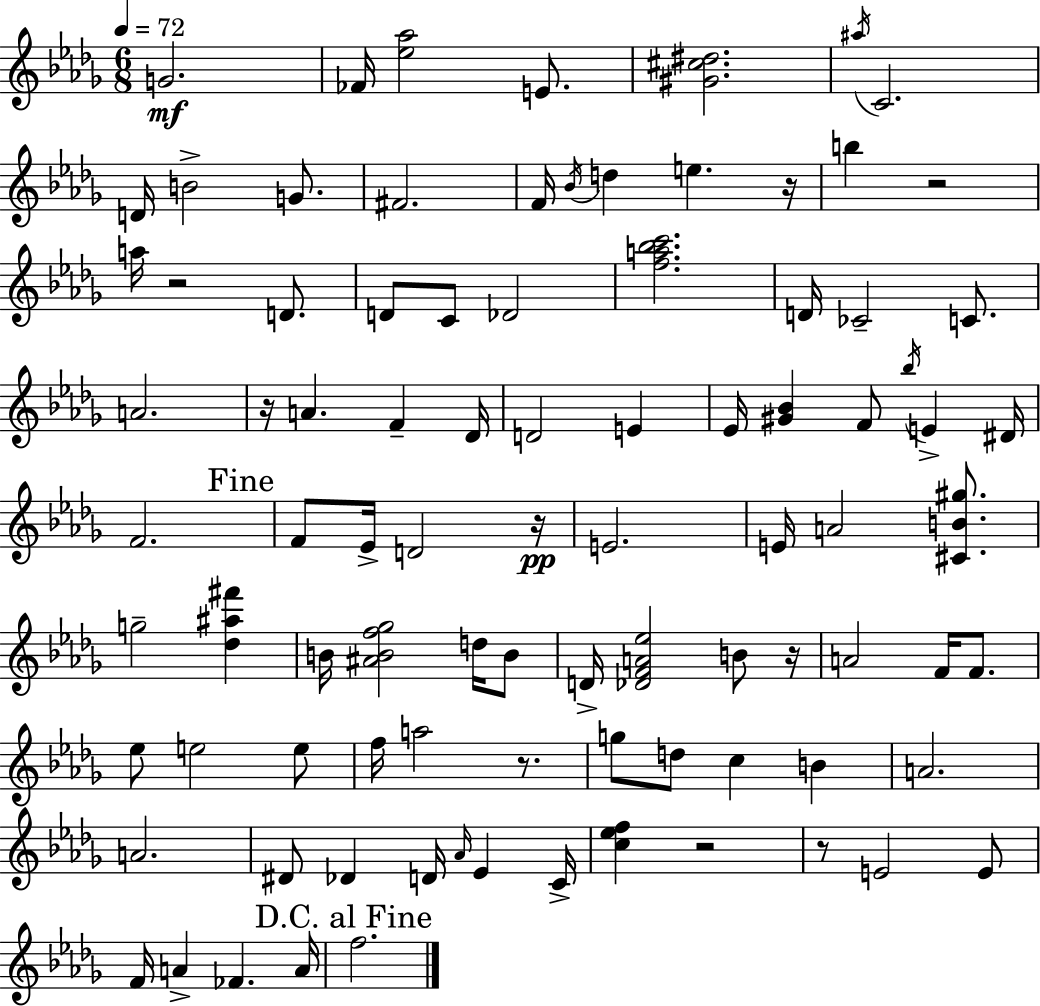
G4/h. Fb4/s [Eb5,Ab5]/h E4/e. [G#4,C#5,D#5]/h. {A#5/s} C4/h. D4/s B4/h G4/e. F#4/h. F4/s {Bb4/s} D5/q E5/q. R/s B5/q R/h A5/s R/h D4/e. D4/e C4/e Db4/h [F5,A5,Bb5,C6]/h. D4/s Cb4/h C4/e. A4/h. R/s A4/q. F4/q Db4/s D4/h E4/q Eb4/s [G#4,Bb4]/q F4/e {Bb5/s} E4/q D#4/s F4/h. F4/e Eb4/s D4/h R/s E4/h. E4/s A4/h [C#4,B4,G#5]/e. G5/h [Db5,A#5,F#6]/q B4/s [A#4,B4,F5,Gb5]/h D5/s B4/e D4/s [Db4,F4,A4,Eb5]/h B4/e R/s A4/h F4/s F4/e. Eb5/e E5/h E5/e F5/s A5/h R/e. G5/e D5/e C5/q B4/q A4/h. A4/h. D#4/e Db4/q D4/s {Ab4/s} Eb4/q C4/s [C5,Eb5,F5]/q R/h R/e E4/h E4/e F4/s A4/q Fb4/q. A4/s F5/h.